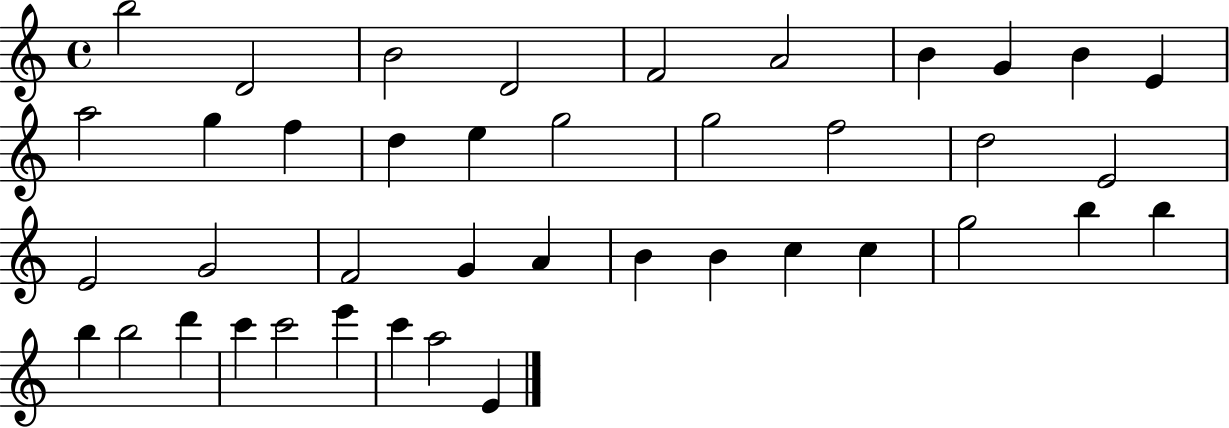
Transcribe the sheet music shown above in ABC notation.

X:1
T:
M:C
L:1/8
K:C
b4 D4 | B4 D4 | F4 A4 | B2 G2 B2 E2 |
a4 g2 f2 | d2 e2 g4 | g4 f4 | d4 E4 |
E4 G4 | F4 G2 A2 | B2 B2 c2 c2 | g4 b2 b2 |
b2 b4 d'2 | c'2 c'4 e'2 | c'2 a4 E2 |]